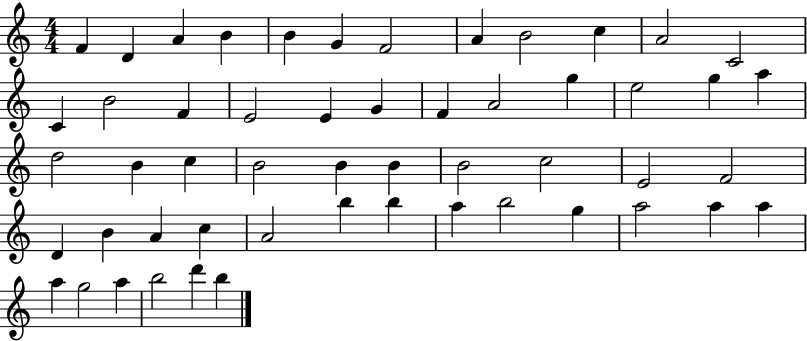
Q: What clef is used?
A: treble